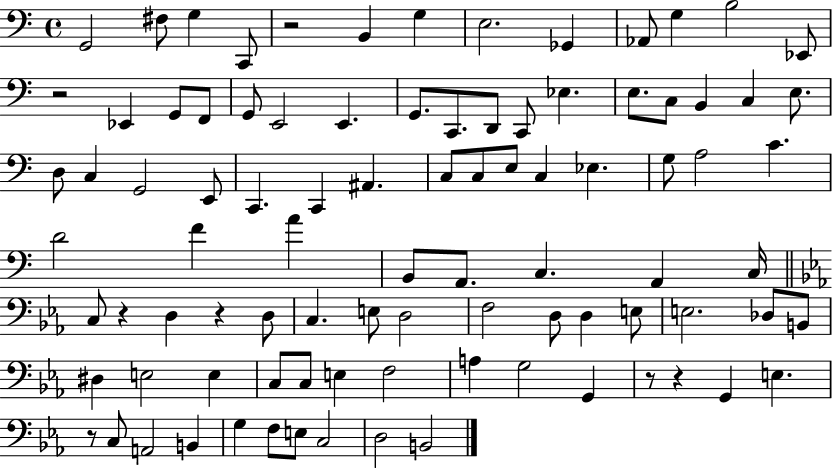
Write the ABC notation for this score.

X:1
T:
M:C
L:1/8
K:C clef=bass
G,,4 ^F, G,2 C,, | z4 B,,2 G,2 | E,6 _G,,2 | _A,, G,2 B,4 _E,, |
z4 _E,,2 G,, F,, | G,, E,,4 E,,3 | G,,3/2 C,,3/2 D,, C,, _E,3 | E,3/2 C, B,,2 C,2 E,3/2 |
D, C,2 G,,4 E,, | C,,3 C,,2 ^A,,3 | C, C, E, C,2 _E,3 | G, A,4 C3 |
D4 F2 A2 | B,, A,,3/2 C,3 A,,2 C,/2 ||
K:Eb clef=bass
C, z2 D,2 z2 D, | C,3 =E, D,4 | F,4 D, D,2 =E, | =E,6 _D, =B,, |
^D,2 =E,4 =E,2 | C, C, =E,2 F,4 | =A,2 G,4 G,,2 | z z2 G,,2 =E,3 |
z C, =A,,4 =B,,2 | G,2 F, =E, C,4 | D,4 =B,,4 |]